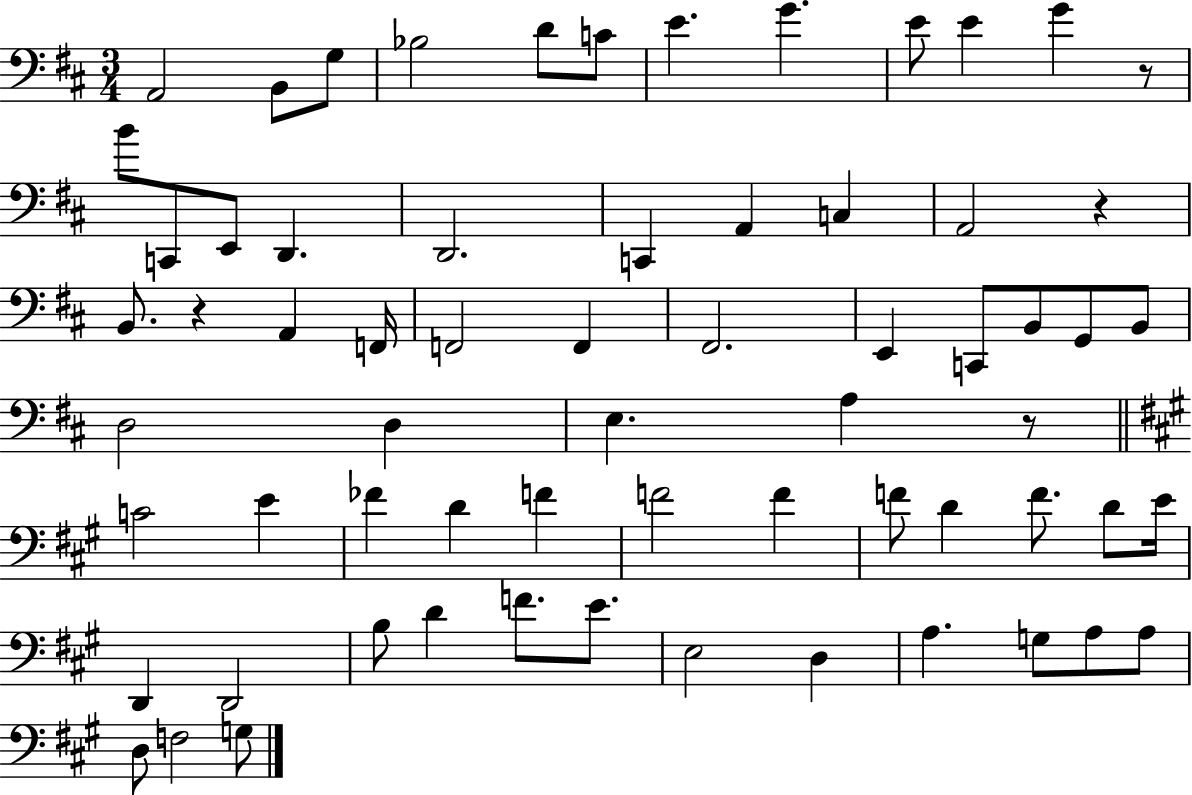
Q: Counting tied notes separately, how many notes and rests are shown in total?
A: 66